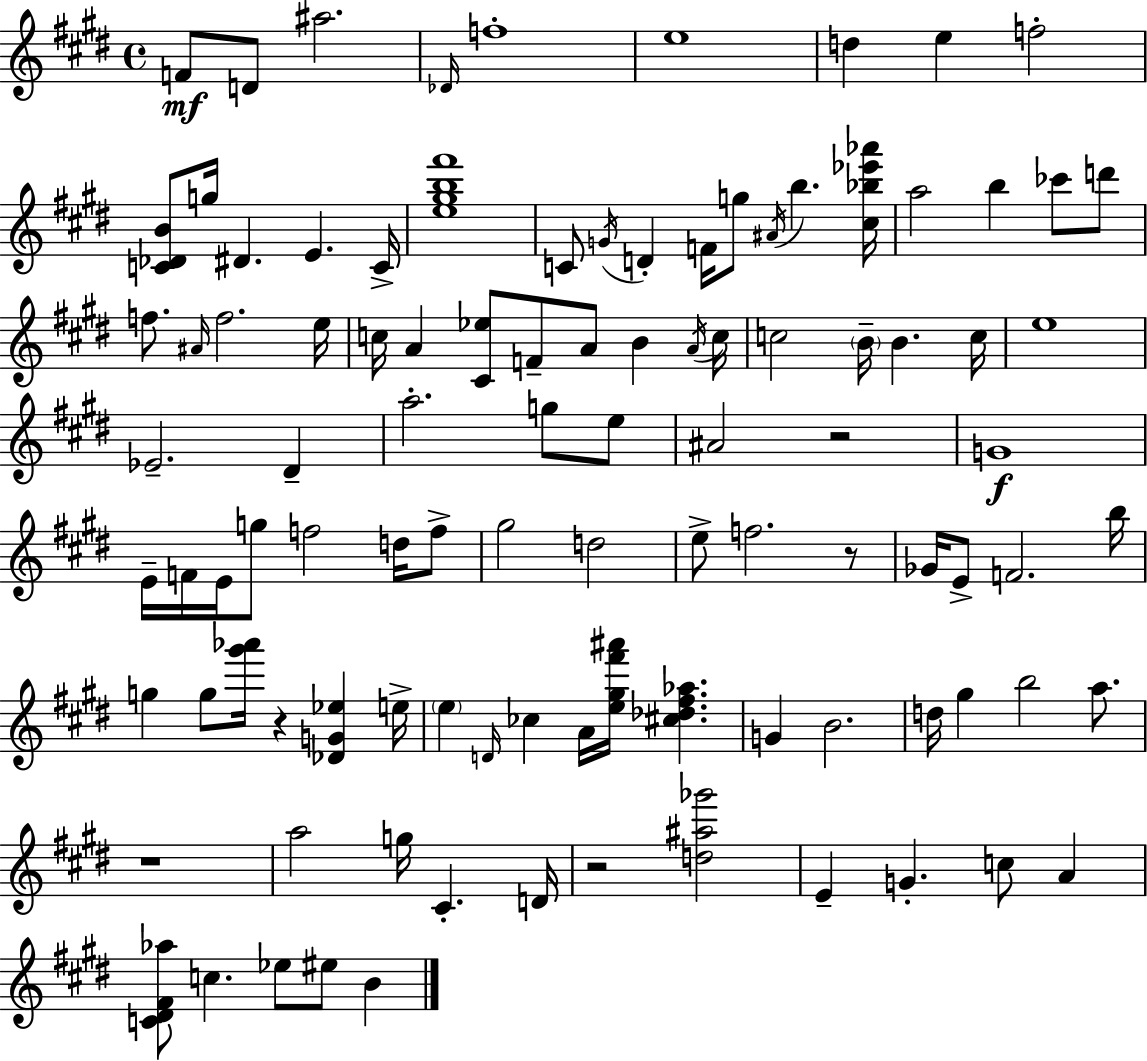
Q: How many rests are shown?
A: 5